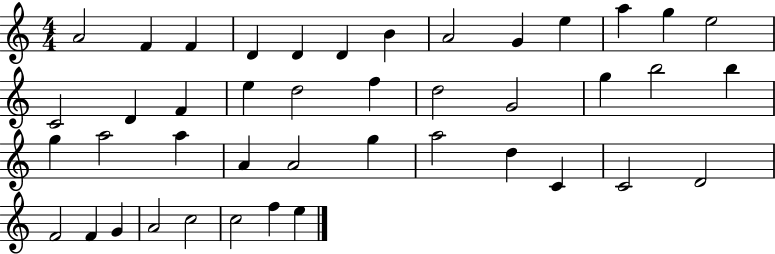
A4/h F4/q F4/q D4/q D4/q D4/q B4/q A4/h G4/q E5/q A5/q G5/q E5/h C4/h D4/q F4/q E5/q D5/h F5/q D5/h G4/h G5/q B5/h B5/q G5/q A5/h A5/q A4/q A4/h G5/q A5/h D5/q C4/q C4/h D4/h F4/h F4/q G4/q A4/h C5/h C5/h F5/q E5/q